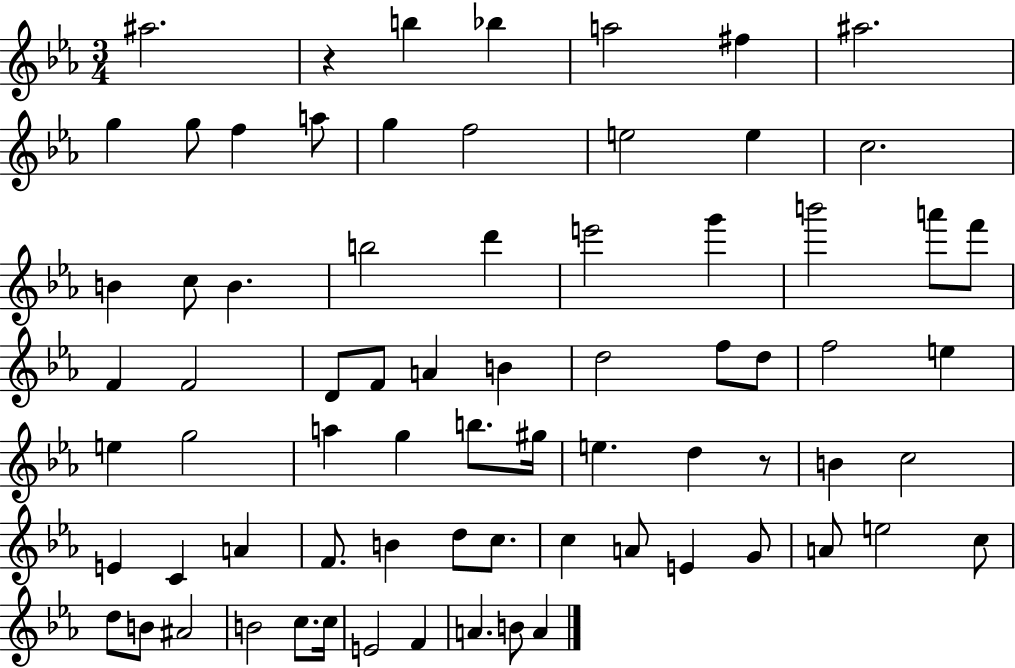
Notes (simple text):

A#5/h. R/q B5/q Bb5/q A5/h F#5/q A#5/h. G5/q G5/e F5/q A5/e G5/q F5/h E5/h E5/q C5/h. B4/q C5/e B4/q. B5/h D6/q E6/h G6/q B6/h A6/e F6/e F4/q F4/h D4/e F4/e A4/q B4/q D5/h F5/e D5/e F5/h E5/q E5/q G5/h A5/q G5/q B5/e. G#5/s E5/q. D5/q R/e B4/q C5/h E4/q C4/q A4/q F4/e. B4/q D5/e C5/e. C5/q A4/e E4/q G4/e A4/e E5/h C5/e D5/e B4/e A#4/h B4/h C5/e. C5/s E4/h F4/q A4/q. B4/e A4/q